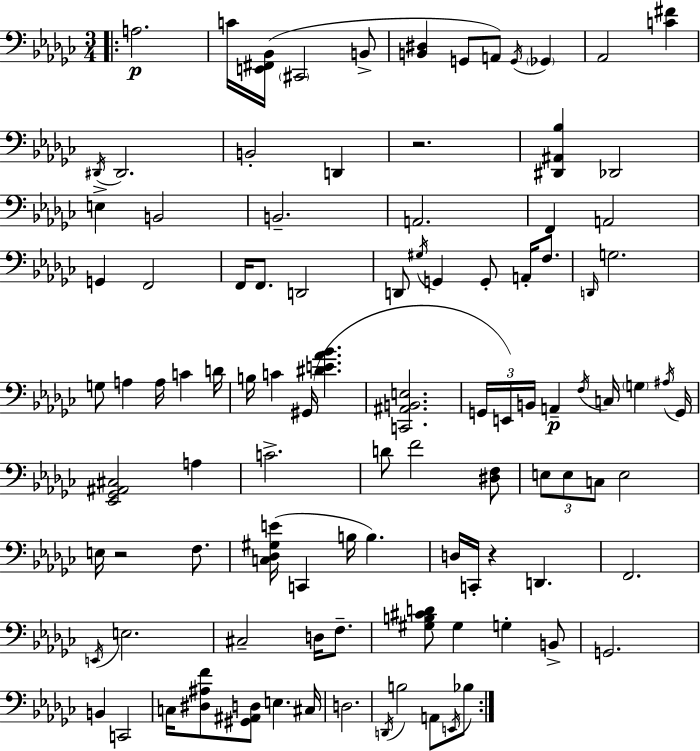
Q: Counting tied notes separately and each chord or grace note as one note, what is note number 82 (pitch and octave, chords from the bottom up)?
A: [G#3,B3,C#4,D4]